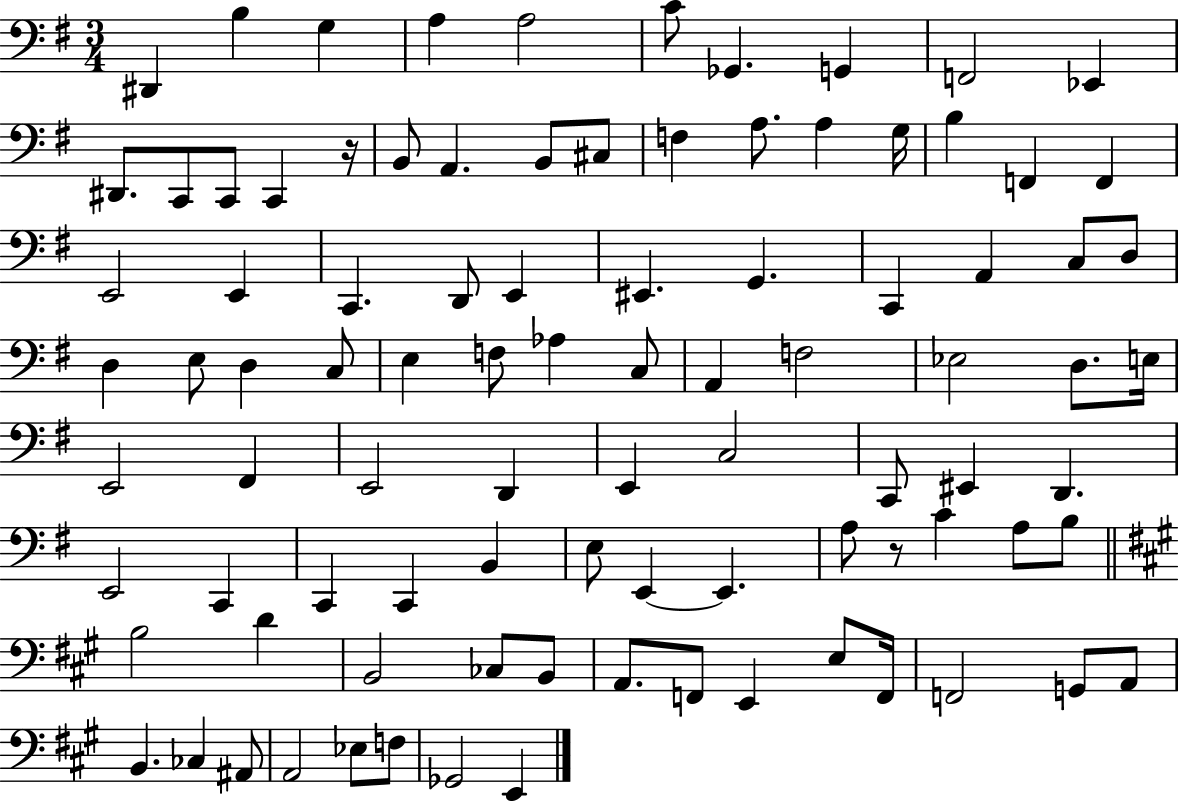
X:1
T:
M:3/4
L:1/8
K:G clef=bass
^D,,2 B,2 G,2 | A,2 A,4 | C _G,,3 =G,,2 | =F,,4 _E,,2 |
^D,,3/2 C,, C,, C,,2 z/2 | B,, A,,3 B,, ^C, | =F,2 A,3/2 A,2 G,/2 | B,2 =F,,2 =F,,2 |
E,,4 E,,2 | C,,3 D,, E,,2 | ^E,,3 G,,3 | C,,2 A,,2 C, D, |
D,2 E, D,2 C, | E,2 =F, _A,2 C, | A,,2 =F,4 | _E,4 D,3/2 =E,/2 |
E,,4 F,,2 | E,,4 D,,2 | E,,2 C,4 | C,, ^E,,2 D,,3 |
E,,4 C,,2 | C,,2 C,,2 B,,2 | E, E,,2- E,,3 | A, z C2 A, B, ||
K:A clef=bass
B,4 D2 | B,,4 _C, B,, | A,,3/2 =F,, E,,2 E, =F,,/2 | =F,,4 =G,, A,, |
B,,3 _C,2 ^A,, | A,,4 _E, =F, | _G,,4 E,,2 |]